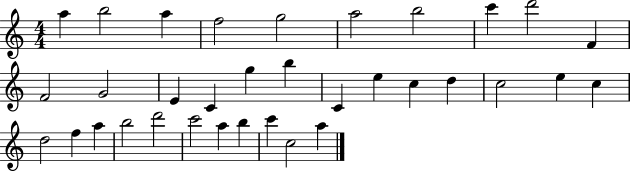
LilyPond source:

{
  \clef treble
  \numericTimeSignature
  \time 4/4
  \key c \major
  a''4 b''2 a''4 | f''2 g''2 | a''2 b''2 | c'''4 d'''2 f'4 | \break f'2 g'2 | e'4 c'4 g''4 b''4 | c'4 e''4 c''4 d''4 | c''2 e''4 c''4 | \break d''2 f''4 a''4 | b''2 d'''2 | c'''2 a''4 b''4 | c'''4 c''2 a''4 | \break \bar "|."
}